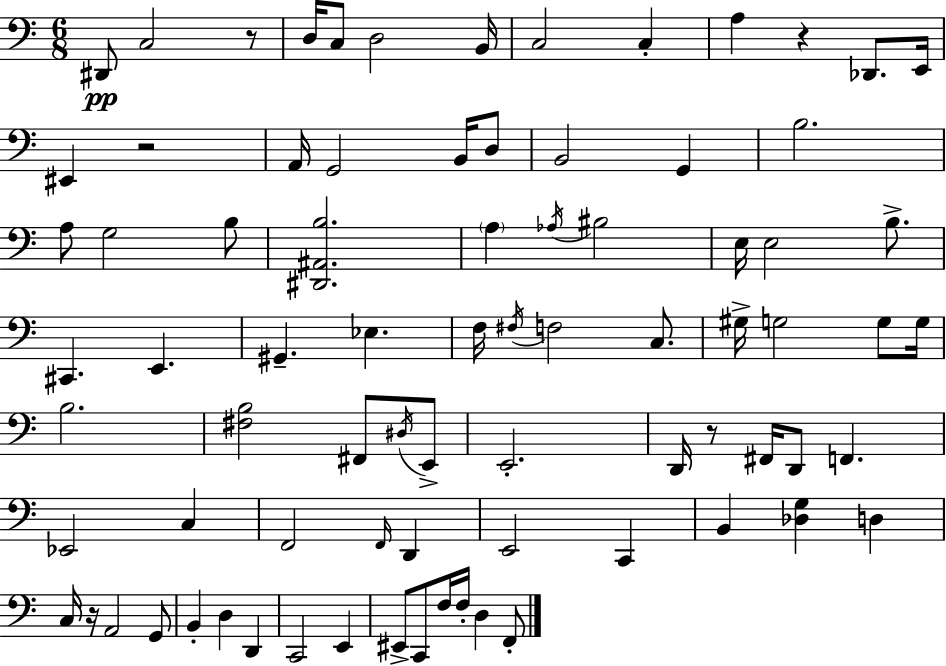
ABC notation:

X:1
T:
M:6/8
L:1/8
K:C clef=bass
!pp!^D,, C,4 z | D,/2 C, D,4 B,,/2 | C,4 .C,2 | A,2 z2 _D,,3/2 E,,/2 |
^E,,2 z4 | A,,/2 G,,4 B,,/2 D, | B,,4 G,,2 | B,6 |
A, G,4 B, | [^D,,^A,,B,]6 | A,2 {/_A,/2} ^B,4 | E,/2 E,4 !accent!B,3/2 |
^C,,3 E,,3 | !tenuto!^G,,3 _E,3 | F,/2 {/^F,/2} =F,4 C,3/2 | !accent!^G,/2 =G,4 =G, =G,/2 |
B,6 | [^F,B,]4 ^F,, {/^D,/2} !accent!E,, | .E,,6 | D,,/2 z ^F,,/2 D,, =F,,3 |
_E,,4 C,2 | F,,4 {F,,/2} D,,2 | E,,4 C,,2 | B,,2 [_D,G,]2 =D,2 |
C,/2 z/2 A,,4 G,, | .B,,2 D,2 D,,2 | C,,4 E,,2 | !accent!^E,, C,, F,/2 .F,/2 D,2 .F,, |]